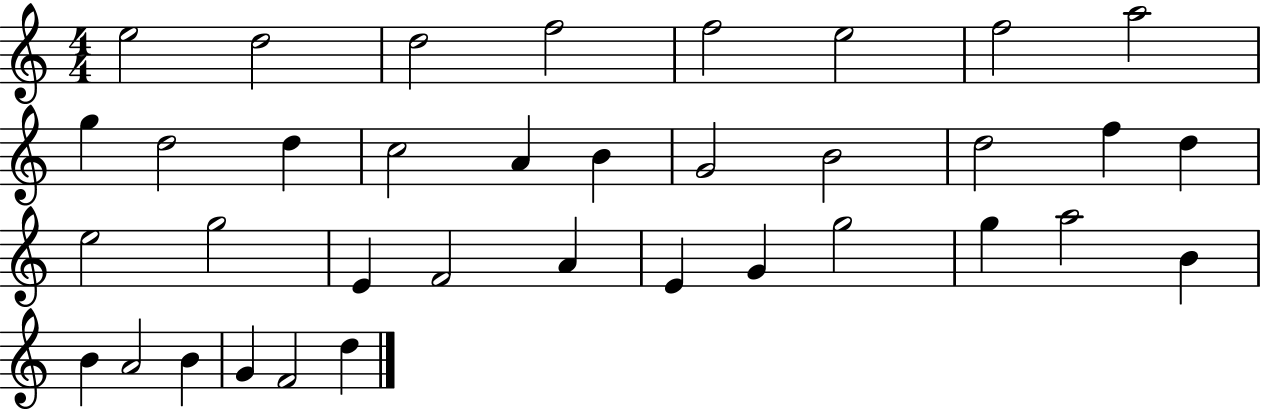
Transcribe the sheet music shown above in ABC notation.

X:1
T:
M:4/4
L:1/8
K:C
e4 d4 | d4 f4 | f4 e4 | f4 a4 |
g2 d4 d2 | c4 A2 B2 | G4 B4 | d4 f2 d2 |
e4 g4 | E2 F4 A2 | E2 G2 g4 | g2 a4 B2 |
B2 A4 B2 | G2 F4 d2 |]